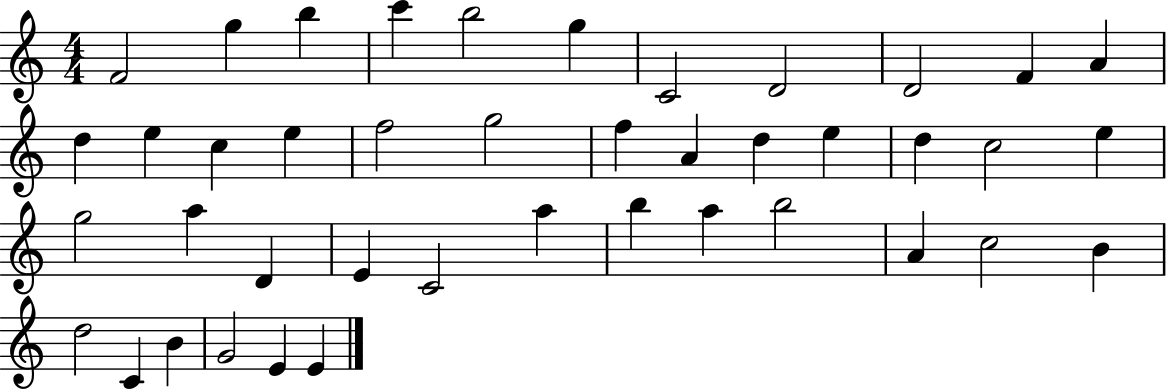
{
  \clef treble
  \numericTimeSignature
  \time 4/4
  \key c \major
  f'2 g''4 b''4 | c'''4 b''2 g''4 | c'2 d'2 | d'2 f'4 a'4 | \break d''4 e''4 c''4 e''4 | f''2 g''2 | f''4 a'4 d''4 e''4 | d''4 c''2 e''4 | \break g''2 a''4 d'4 | e'4 c'2 a''4 | b''4 a''4 b''2 | a'4 c''2 b'4 | \break d''2 c'4 b'4 | g'2 e'4 e'4 | \bar "|."
}